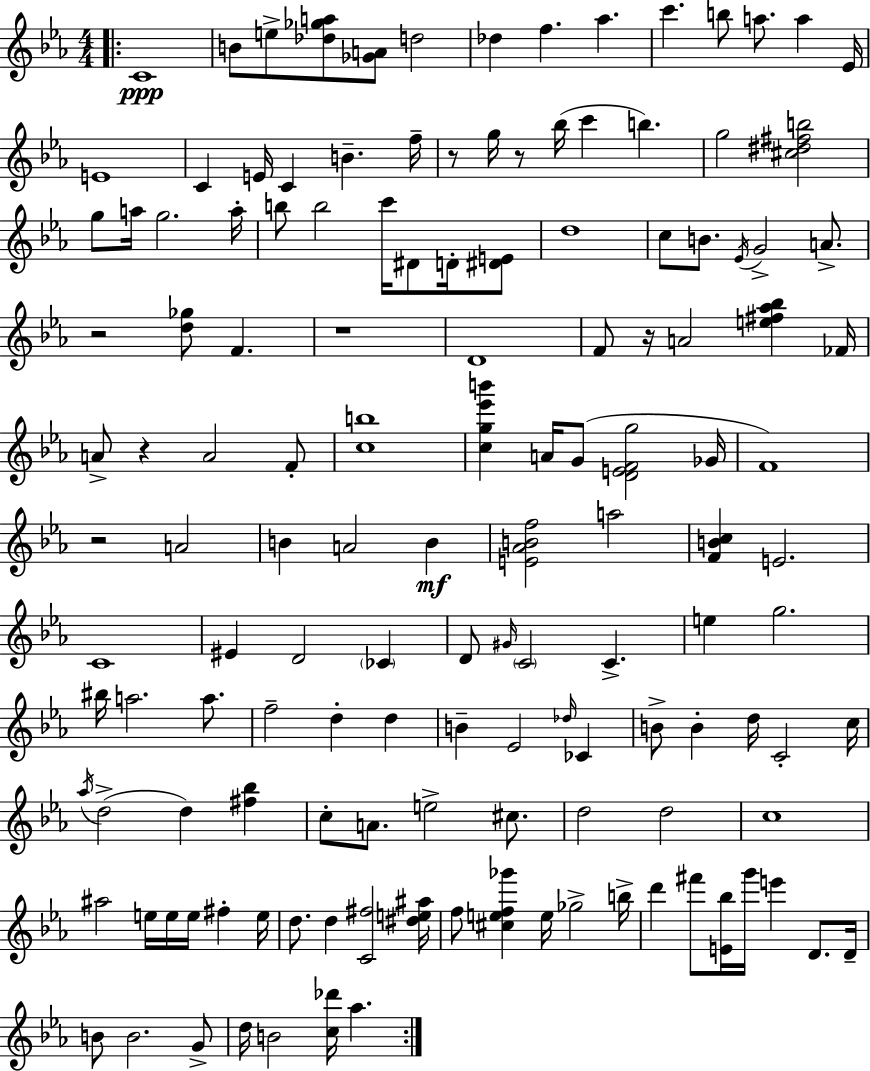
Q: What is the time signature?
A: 4/4